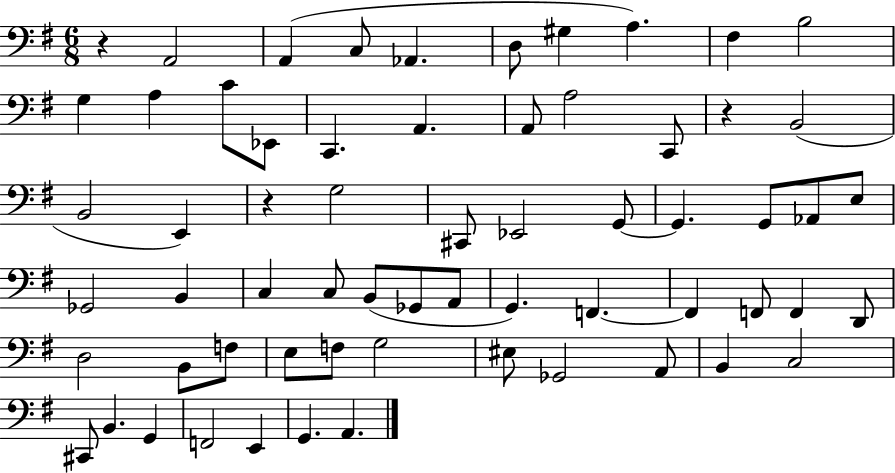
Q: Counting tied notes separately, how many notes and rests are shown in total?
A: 63